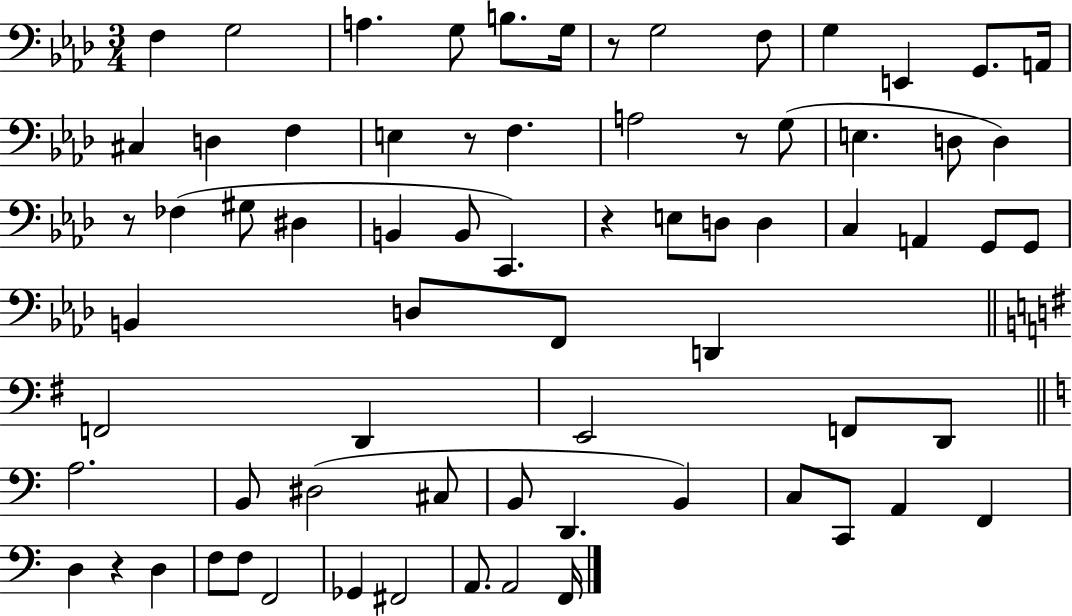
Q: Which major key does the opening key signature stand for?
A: Ab major